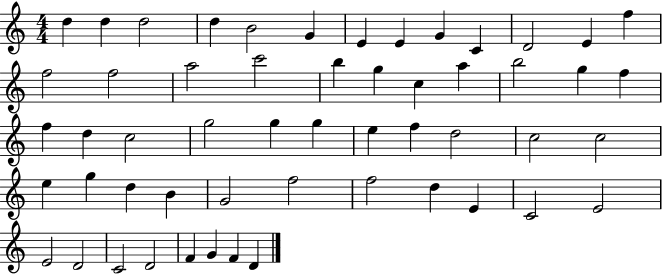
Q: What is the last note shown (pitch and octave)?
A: D4